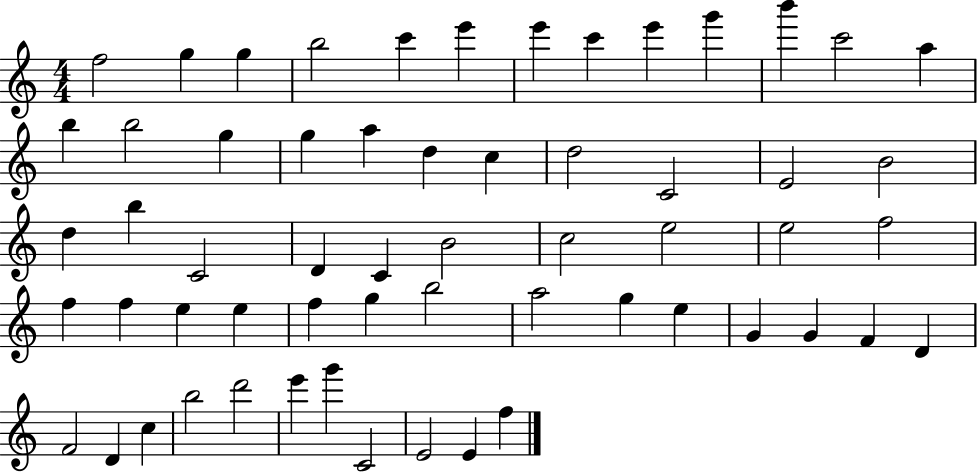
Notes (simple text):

F5/h G5/q G5/q B5/h C6/q E6/q E6/q C6/q E6/q G6/q B6/q C6/h A5/q B5/q B5/h G5/q G5/q A5/q D5/q C5/q D5/h C4/h E4/h B4/h D5/q B5/q C4/h D4/q C4/q B4/h C5/h E5/h E5/h F5/h F5/q F5/q E5/q E5/q F5/q G5/q B5/h A5/h G5/q E5/q G4/q G4/q F4/q D4/q F4/h D4/q C5/q B5/h D6/h E6/q G6/q C4/h E4/h E4/q F5/q